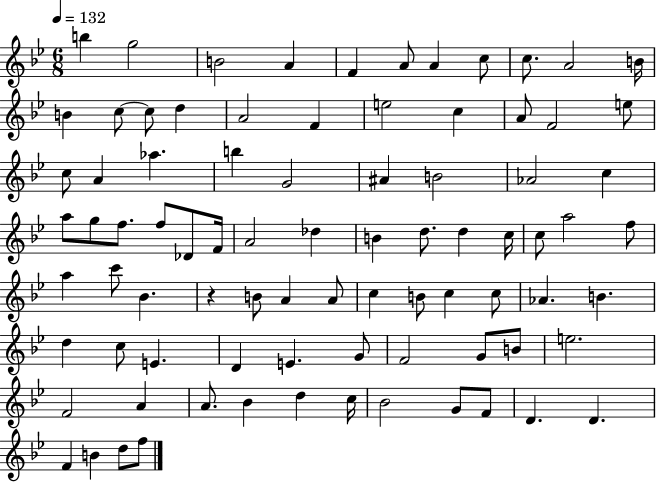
B5/q G5/h B4/h A4/q F4/q A4/e A4/q C5/e C5/e. A4/h B4/s B4/q C5/e C5/e D5/q A4/h F4/q E5/h C5/q A4/e F4/h E5/e C5/e A4/q Ab5/q. B5/q G4/h A#4/q B4/h Ab4/h C5/q A5/e G5/e F5/e. F5/e Db4/e F4/s A4/h Db5/q B4/q D5/e. D5/q C5/s C5/e A5/h F5/e A5/q C6/e Bb4/q. R/q B4/e A4/q A4/e C5/q B4/e C5/q C5/e Ab4/q. B4/q. D5/q C5/e E4/q. D4/q E4/q. G4/e F4/h G4/e B4/e E5/h. F4/h A4/q A4/e. Bb4/q D5/q C5/s Bb4/h G4/e F4/e D4/q. D4/q. F4/q B4/q D5/e F5/e